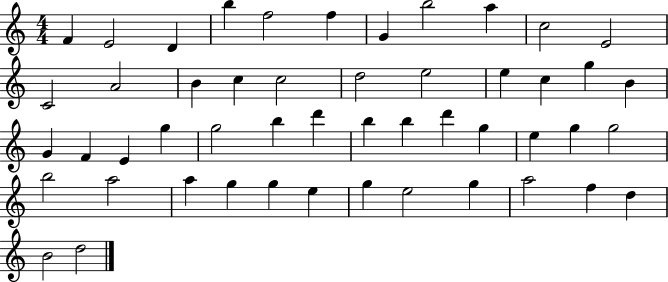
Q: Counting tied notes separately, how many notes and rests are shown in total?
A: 50